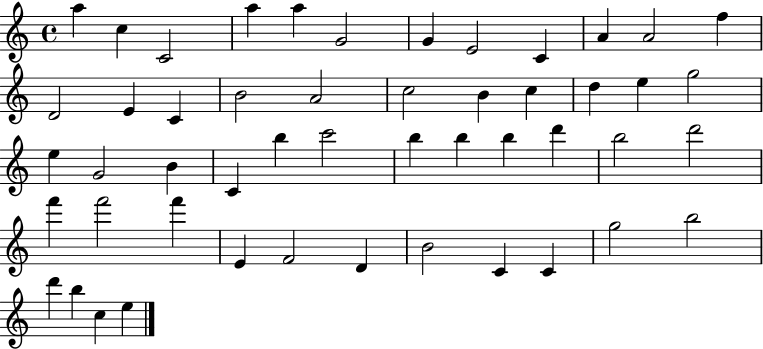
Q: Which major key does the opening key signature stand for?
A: C major